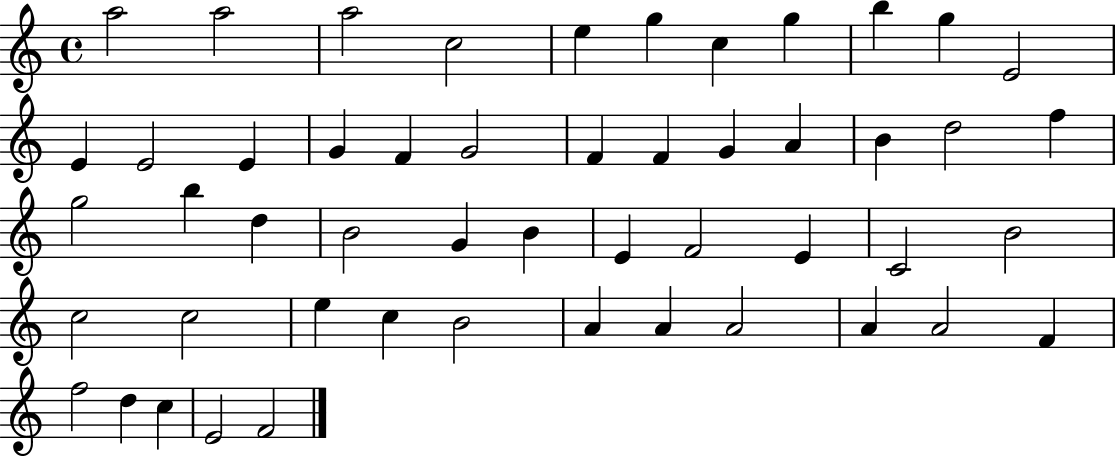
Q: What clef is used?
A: treble